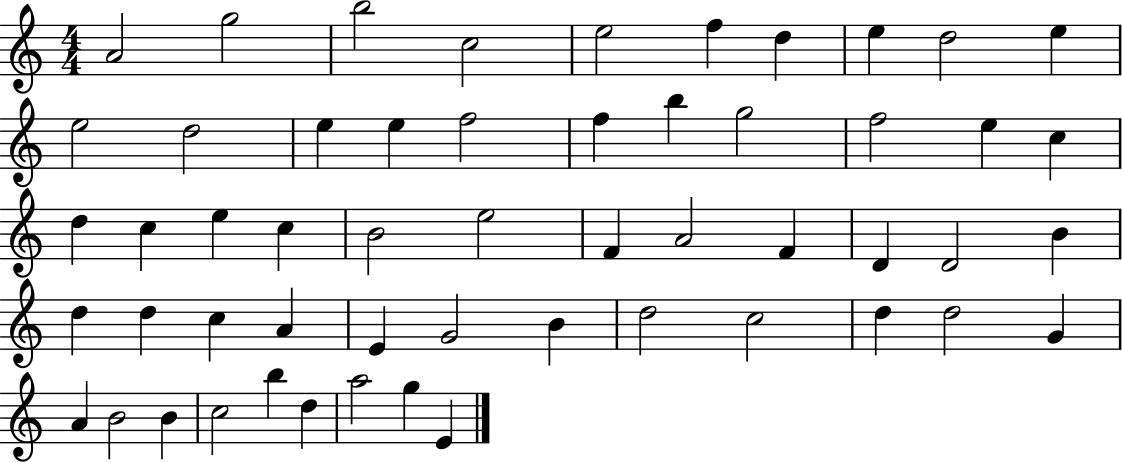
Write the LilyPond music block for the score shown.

{
  \clef treble
  \numericTimeSignature
  \time 4/4
  \key c \major
  a'2 g''2 | b''2 c''2 | e''2 f''4 d''4 | e''4 d''2 e''4 | \break e''2 d''2 | e''4 e''4 f''2 | f''4 b''4 g''2 | f''2 e''4 c''4 | \break d''4 c''4 e''4 c''4 | b'2 e''2 | f'4 a'2 f'4 | d'4 d'2 b'4 | \break d''4 d''4 c''4 a'4 | e'4 g'2 b'4 | d''2 c''2 | d''4 d''2 g'4 | \break a'4 b'2 b'4 | c''2 b''4 d''4 | a''2 g''4 e'4 | \bar "|."
}